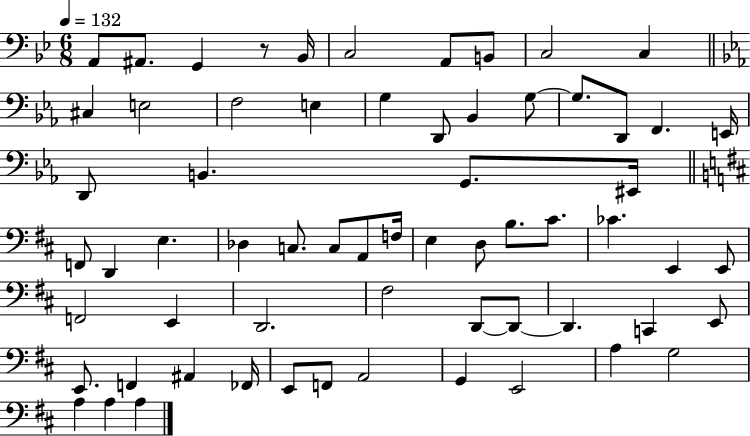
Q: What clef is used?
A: bass